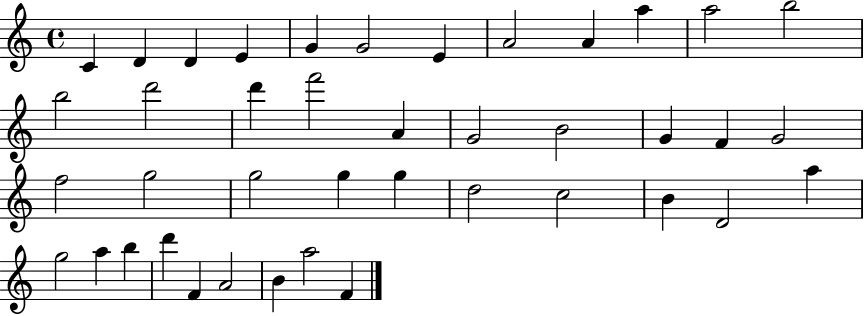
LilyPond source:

{
  \clef treble
  \time 4/4
  \defaultTimeSignature
  \key c \major
  c'4 d'4 d'4 e'4 | g'4 g'2 e'4 | a'2 a'4 a''4 | a''2 b''2 | \break b''2 d'''2 | d'''4 f'''2 a'4 | g'2 b'2 | g'4 f'4 g'2 | \break f''2 g''2 | g''2 g''4 g''4 | d''2 c''2 | b'4 d'2 a''4 | \break g''2 a''4 b''4 | d'''4 f'4 a'2 | b'4 a''2 f'4 | \bar "|."
}